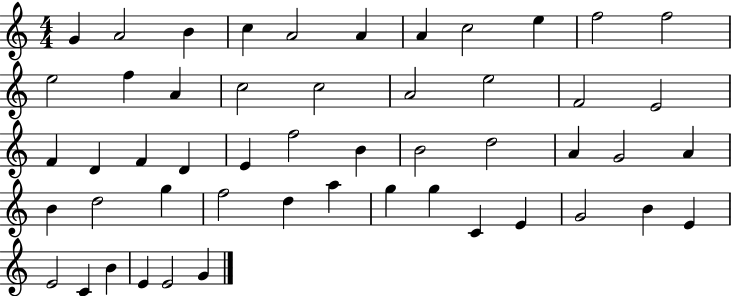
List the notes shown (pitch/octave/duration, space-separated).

G4/q A4/h B4/q C5/q A4/h A4/q A4/q C5/h E5/q F5/h F5/h E5/h F5/q A4/q C5/h C5/h A4/h E5/h F4/h E4/h F4/q D4/q F4/q D4/q E4/q F5/h B4/q B4/h D5/h A4/q G4/h A4/q B4/q D5/h G5/q F5/h D5/q A5/q G5/q G5/q C4/q E4/q G4/h B4/q E4/q E4/h C4/q B4/q E4/q E4/h G4/q